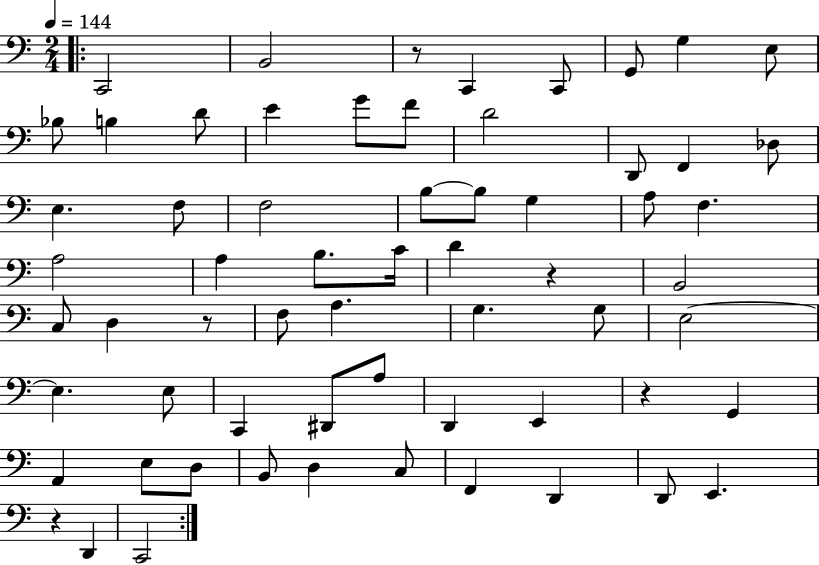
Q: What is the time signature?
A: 2/4